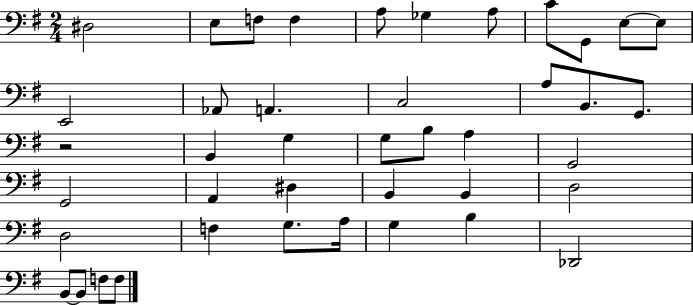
{
  \clef bass
  \numericTimeSignature
  \time 2/4
  \key g \major
  dis2 | e8 f8 f4 | a8 ges4 a8 | c'8 g,8 e8~ e8 | \break e,2 | aes,8 a,4. | c2 | a8 b,8. g,8. | \break r2 | b,4 g4 | g8 b8 a4 | g,2 | \break g,2 | a,4 dis4 | b,4 b,4 | d2 | \break d2 | f4 g8. a16 | g4 b4 | des,2 | \break b,8~ b,8 f8 f8 | \bar "|."
}